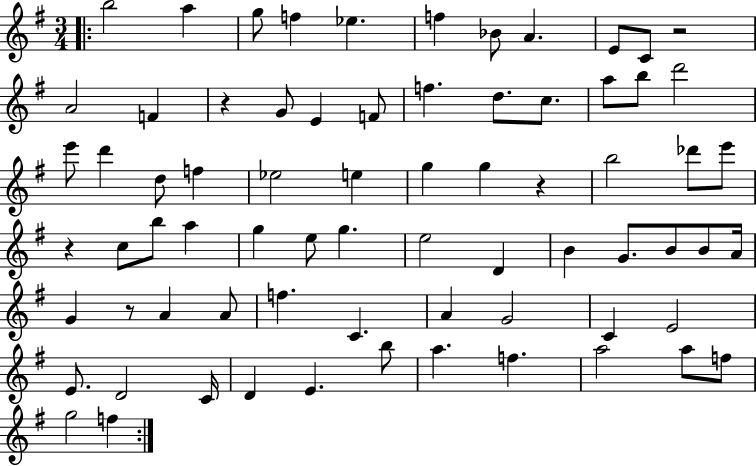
{
  \clef treble
  \numericTimeSignature
  \time 3/4
  \key g \major
  \repeat volta 2 { \bar ".|:" b''2 a''4 | g''8 f''4 ees''4. | f''4 bes'8 a'4. | e'8 c'8 r2 | \break a'2 f'4 | r4 g'8 e'4 f'8 | f''4. d''8. c''8. | a''8 b''8 d'''2 | \break e'''8 d'''4 d''8 f''4 | ees''2 e''4 | g''4 g''4 r4 | b''2 des'''8 e'''8 | \break r4 c''8 b''8 a''4 | g''4 e''8 g''4. | e''2 d'4 | b'4 g'8. b'8 b'8 a'16 | \break g'4 r8 a'4 a'8 | f''4. c'4. | a'4 g'2 | c'4 e'2 | \break e'8. d'2 c'16 | d'4 e'4. b''8 | a''4. f''4. | a''2 a''8 f''8 | \break g''2 f''4 | }
}